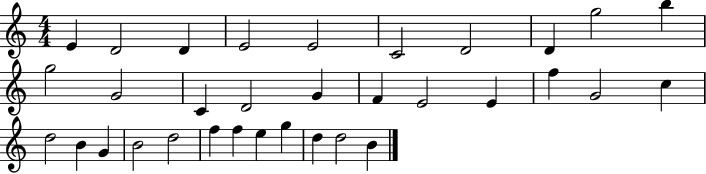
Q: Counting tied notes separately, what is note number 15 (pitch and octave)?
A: G4